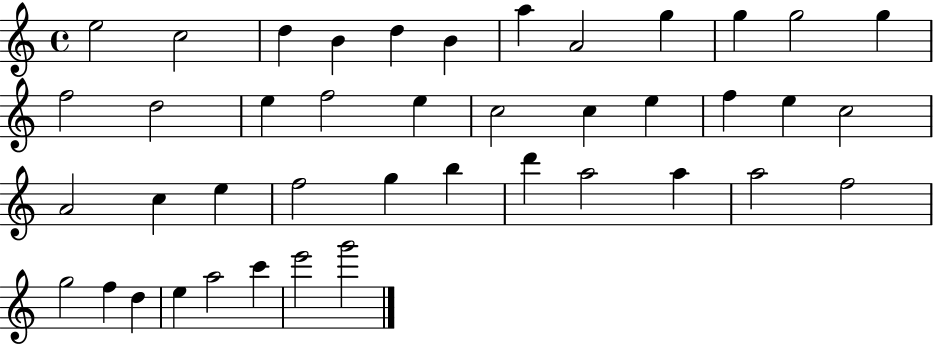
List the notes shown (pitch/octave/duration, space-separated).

E5/h C5/h D5/q B4/q D5/q B4/q A5/q A4/h G5/q G5/q G5/h G5/q F5/h D5/h E5/q F5/h E5/q C5/h C5/q E5/q F5/q E5/q C5/h A4/h C5/q E5/q F5/h G5/q B5/q D6/q A5/h A5/q A5/h F5/h G5/h F5/q D5/q E5/q A5/h C6/q E6/h G6/h